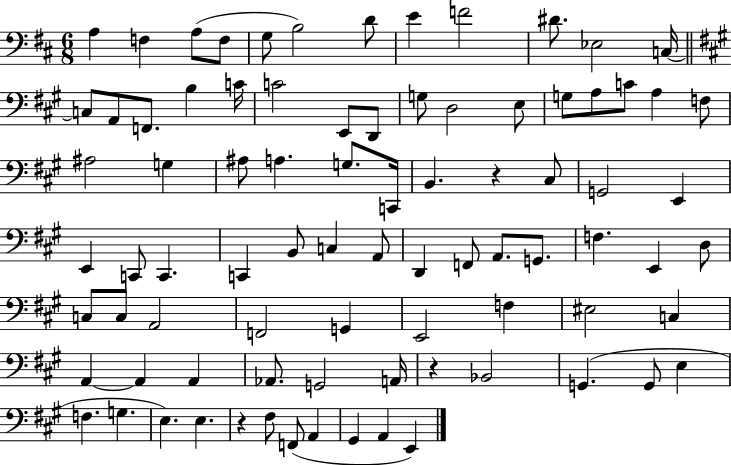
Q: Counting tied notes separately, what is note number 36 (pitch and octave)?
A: C#3